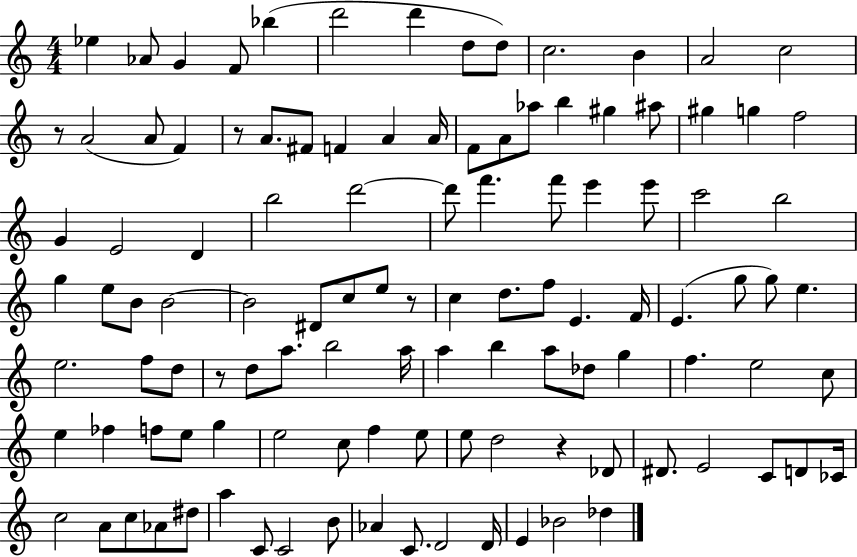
Eb5/q Ab4/e G4/q F4/e Bb5/q D6/h D6/q D5/e D5/e C5/h. B4/q A4/h C5/h R/e A4/h A4/e F4/q R/e A4/e. F#4/e F4/q A4/q A4/s F4/e A4/e Ab5/e B5/q G#5/q A#5/e G#5/q G5/q F5/h G4/q E4/h D4/q B5/h D6/h D6/e F6/q. F6/e E6/q E6/e C6/h B5/h G5/q E5/e B4/e B4/h B4/h D#4/e C5/e E5/e R/e C5/q D5/e. F5/e E4/q. F4/s E4/q. G5/e G5/e E5/q. E5/h. F5/e D5/e R/e D5/e A5/e. B5/h A5/s A5/q B5/q A5/e Db5/e G5/q F5/q. E5/h C5/e E5/q Fb5/q F5/e E5/e G5/q E5/h C5/e F5/q E5/e E5/e D5/h R/q Db4/e D#4/e. E4/h C4/e D4/e Cb4/s C5/h A4/e C5/e Ab4/e D#5/e A5/q C4/e C4/h B4/e Ab4/q C4/e. D4/h D4/s E4/q Bb4/h Db5/q